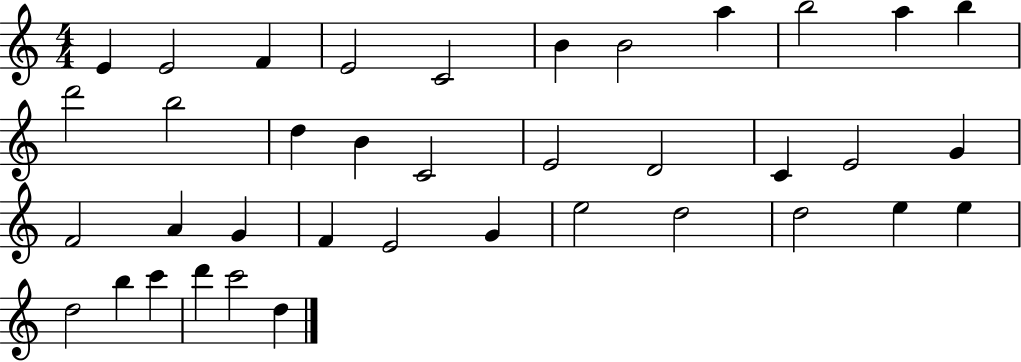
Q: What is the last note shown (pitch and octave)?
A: D5